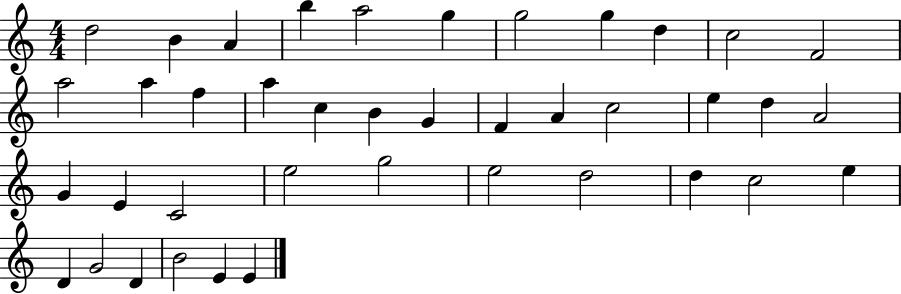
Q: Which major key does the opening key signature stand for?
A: C major